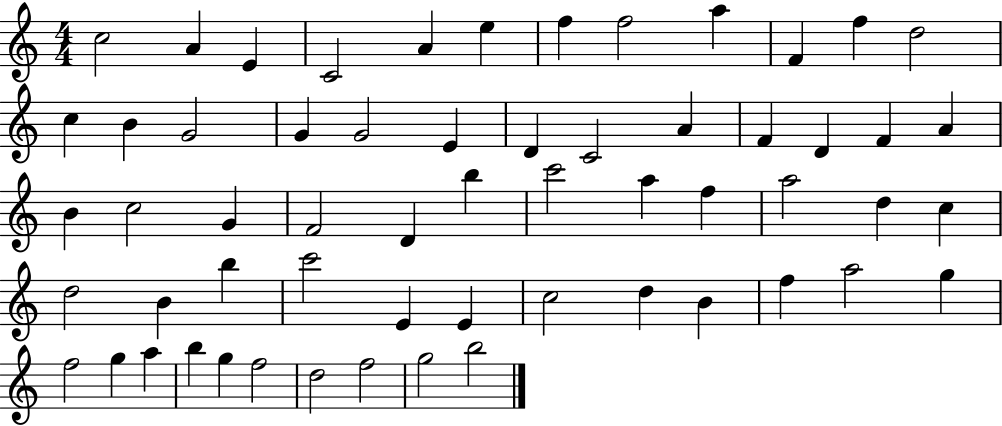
{
  \clef treble
  \numericTimeSignature
  \time 4/4
  \key c \major
  c''2 a'4 e'4 | c'2 a'4 e''4 | f''4 f''2 a''4 | f'4 f''4 d''2 | \break c''4 b'4 g'2 | g'4 g'2 e'4 | d'4 c'2 a'4 | f'4 d'4 f'4 a'4 | \break b'4 c''2 g'4 | f'2 d'4 b''4 | c'''2 a''4 f''4 | a''2 d''4 c''4 | \break d''2 b'4 b''4 | c'''2 e'4 e'4 | c''2 d''4 b'4 | f''4 a''2 g''4 | \break f''2 g''4 a''4 | b''4 g''4 f''2 | d''2 f''2 | g''2 b''2 | \break \bar "|."
}